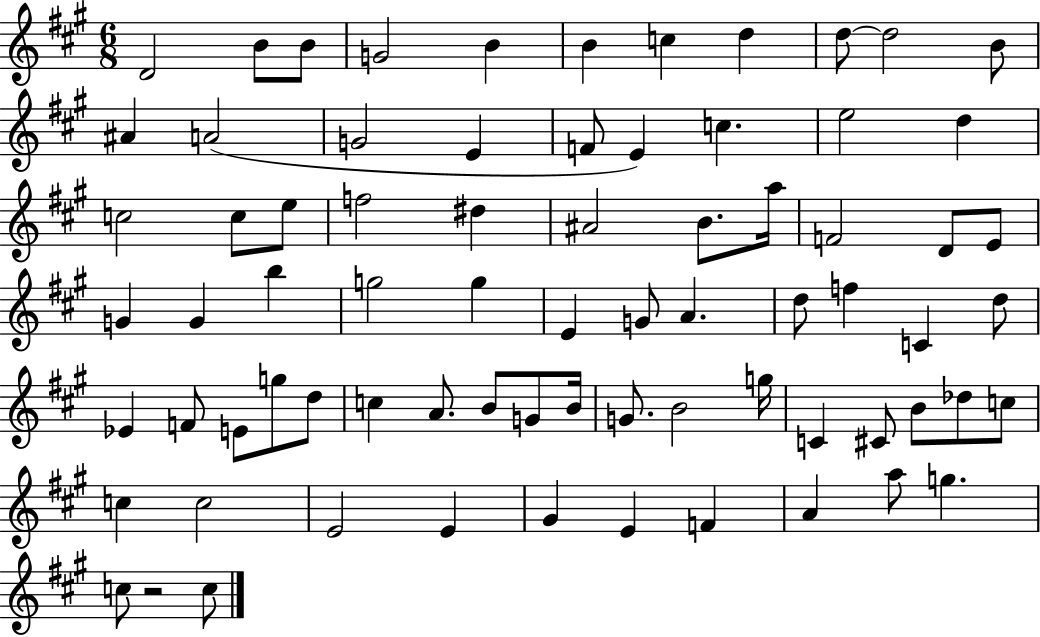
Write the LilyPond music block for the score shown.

{
  \clef treble
  \numericTimeSignature
  \time 6/8
  \key a \major
  d'2 b'8 b'8 | g'2 b'4 | b'4 c''4 d''4 | d''8~ d''2 b'8 | \break ais'4 a'2( | g'2 e'4 | f'8 e'4) c''4. | e''2 d''4 | \break c''2 c''8 e''8 | f''2 dis''4 | ais'2 b'8. a''16 | f'2 d'8 e'8 | \break g'4 g'4 b''4 | g''2 g''4 | e'4 g'8 a'4. | d''8 f''4 c'4 d''8 | \break ees'4 f'8 e'8 g''8 d''8 | c''4 a'8. b'8 g'8 b'16 | g'8. b'2 g''16 | c'4 cis'8 b'8 des''8 c''8 | \break c''4 c''2 | e'2 e'4 | gis'4 e'4 f'4 | a'4 a''8 g''4. | \break c''8 r2 c''8 | \bar "|."
}